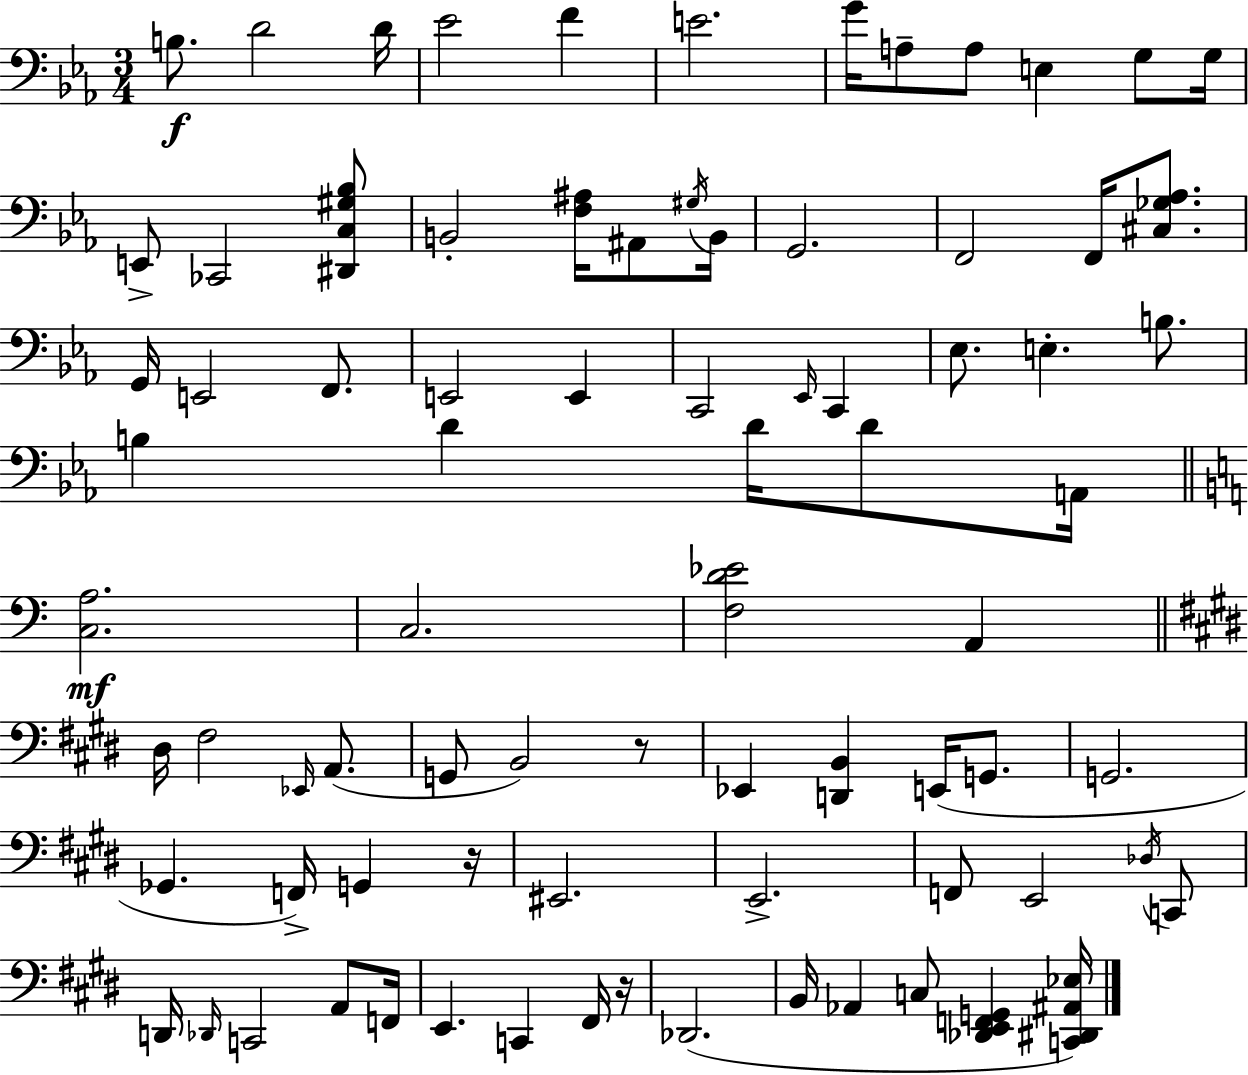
{
  \clef bass
  \numericTimeSignature
  \time 3/4
  \key c \minor
  b8.\f d'2 d'16 | ees'2 f'4 | e'2. | g'16 a8-- a8 e4 g8 g16 | \break e,8-> ces,2 <dis, c gis bes>8 | b,2-. <f ais>16 ais,8 \acciaccatura { gis16 } b,16 | g,2. | f,2 f,16 <cis ges aes>8. | \break g,16 e,2 f,8. | e,2 e,4 | c,2 \grace { ees,16 } c,4 | ees8. e4.-. b8. | \break b4 d'4 d'16 d'8 a,16 | \bar "||" \break \key a \minor <c a>2.\mf | c2. | <f d' ees'>2 a,4 | \bar "||" \break \key e \major dis16 fis2 \grace { ees,16 } a,8.( | g,8 b,2) r8 | ees,4 <d, b,>4 e,16( g,8. | g,2. | \break ges,4. f,16->) g,4 r16 | eis,2. | e,2.-> | f,8 e,2 \acciaccatura { des16 } c,8 | \break d,16 \grace { des,16 } c,2 a,8 f,16 | e,4. c,4 fis,16 r16 | des,2.( | b,16 aes,4 c8 <des, e, f, g,>4 <c, dis, ais, ees>16) | \break \bar "|."
}